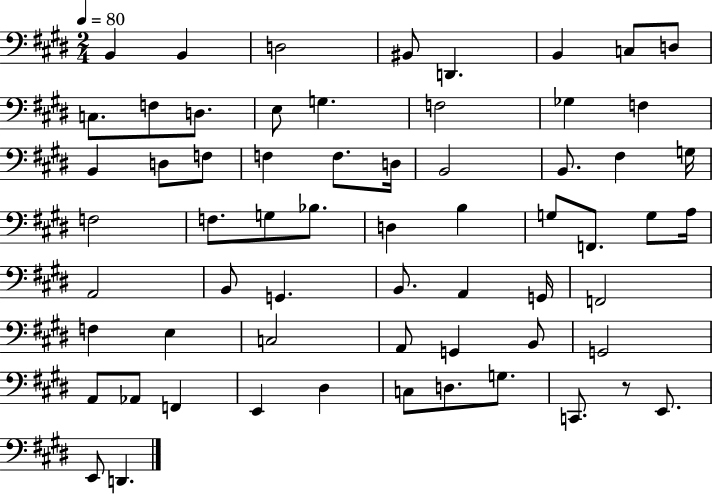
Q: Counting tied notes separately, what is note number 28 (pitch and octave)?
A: F3